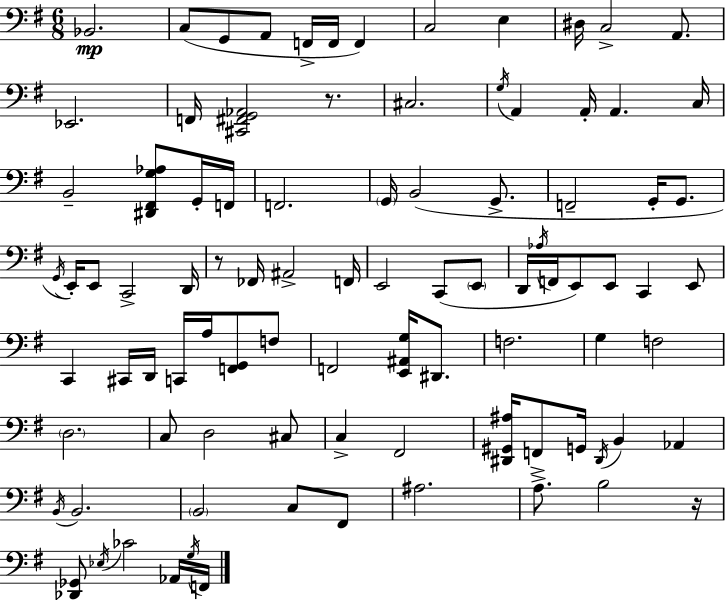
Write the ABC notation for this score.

X:1
T:
M:6/8
L:1/8
K:G clef=bass
!mp!_B,,6 | (C, G,, A,, !accent!=F,,/2 =F,,/2 =F,,2) | C,4 E,2 | ^D,/2 !accent!C,4 A,,3/2 |
_E,,6 | =F,,/2 [^C,,^F,,G,,_A,,]4 z3/2 | ^C,6 | {/G,/2} A,,2 .A,,/2 A,,3 C,/2 |
!tenuto!B,,4 [^D,,F,,G,_A,] .G,,/2 =F,,/2 | =F,,6 | G,,/2 (B,,4 !accent!G,,3/2 | !tenuto!=F,,4 .G,,/2 G,,3/2 |
{/G,,/2} .E,,/2) E,, !accent!C,,4 D,,/2 | z _F,,/2 !accent!^A,,4 =F,,/2 | E,,4 (C,, E,, | D,,/2 {/_A,/2} =F,,/2 E,,) E,, C,,2 E,, |
C,,2 ^C,,/2 D,,/2 =C,,/2 A,/2 [=F,,G,,] =F, | =F,,4 [E,,^A,,G,]/2 ^D,,3/2 | =F,6 | G,2 =F,4 |
D,6 | C, D,4 ^C, | !accent!C,2 F,,4 | [^D,,^G,,^A,]/2 !accent!=F,, =G,,/2 {/^D,,/2} B,,2 _A,,2 |
{/B,,/2} B,,6 | B,,4 C, F,, | ^A,6 | !accent!A,3/2 B,4 z/2 |
[_D,,_G,,] {/_E,/2} _C4 _A,,/2 {/=G,/2} =F,,/2 |]